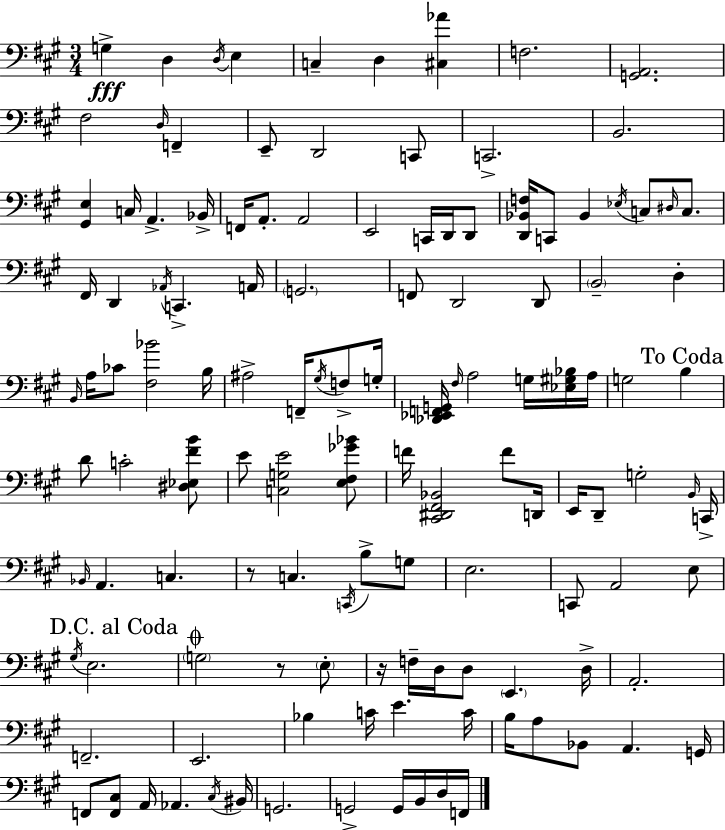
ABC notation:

X:1
T:
M:3/4
L:1/8
K:A clef=bass
!fff!!accent!=G,2 D,2 {/D,/2} E,2 | !tenuto!=C,2 D,2 [^C,_A]2 | =F,6 | [=G,,A,,]6 |
F,4 {D,/2} !tenuto!=F,,2 | !tenuto!E,, D,,4 =C,, | !accent!=C,,6 | B,,6 |
[G,,E,]2 =C,/2 !accent!A,,3 !accent!_B,,/2 | =F,,/2 .A,,3/2 A,,4 | E,,4 =C,,/2 D,,/2 D,, | [D,,_B,,=F,]/2 =C,, _B,,2 {/_E,/2} =C, {^D,/2} =C,3/2 |
F,,/2 D,,2 {/_A,,/2} !accent!=C,,3 =A,,/2 | =G,,6 | =F,, D,,4 D,, | !tenuto!B,,4 .D,2 |
{B,,/2} A,/2 _C [F,_B]4 =B,/2 | !accent!^A,4 !tenuto!=F,,/2 {/G,/2} !accent!=F, .=G,/2 | [_D,,_E,,=F,,=G,,]/2 {^F,/2} A,4 =G,/2 [_E,^G,_B,]/2 A,/2 | =G,4 B,2 "^To Coda"|
D .=C4 [^D,_E,FB] | E [=C,=G,E]4 [E,F,_G_B] | =F/2 [C,,^D,,^F,,_B,,]4 =F =D,,/2 | E,,/2 !tenuto!D,, .=G,4 {B,,/2} !accent!=C,,/2 |
{_B,,/2} A,,3 =C,3 | z =C,3 {/=C,,/2} !accent!B, =G, | E,6 | =C,, A,,4 E, |
{/G,/2} E,6 "^D.C. al Coda"| !coda!=G,4 z .E, | z/2 !tenuto!=F,/2 D,/2 D, E,,3 !accent!D,/2 | .A,,6 |
!tenuto!=F,,6 | E,,6 | _B,2 =C/2 E3 =C/2 | B,/2 A, _B,, A,,3 =G,,/2 |
=F,, [=F,,C,] A,,/2 _A,,3 {/C,/2} ^B,,/2 | =G,,6 | !accent!=G,,4 =G,,/2 B,,/2 D,/2 =F,,/2 |]